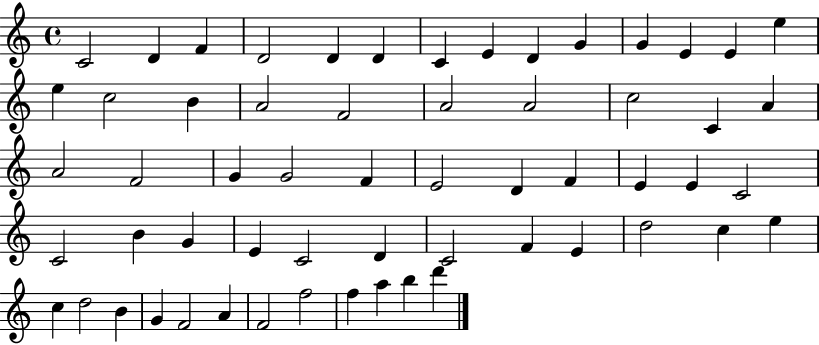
X:1
T:
M:C
L:1/8
K:C
C4 D2 F2 | D4 D2 D2 | C2 E2 D2 G2 | G2 E2 E2 e2 |
e2 c4 B2 | A4 F4 | A4 A4 | c4 C2 A2 |
A4 F4 | G2 G4 F2 | E4 D2 F2 | E2 E2 C4 |
C4 B2 G2 | E2 C4 D2 | C4 F2 E2 | d4 c2 e2 |
c2 d4 B2 | G2 F4 A2 | F4 f4 | f2 a2 b2 d'2 |]